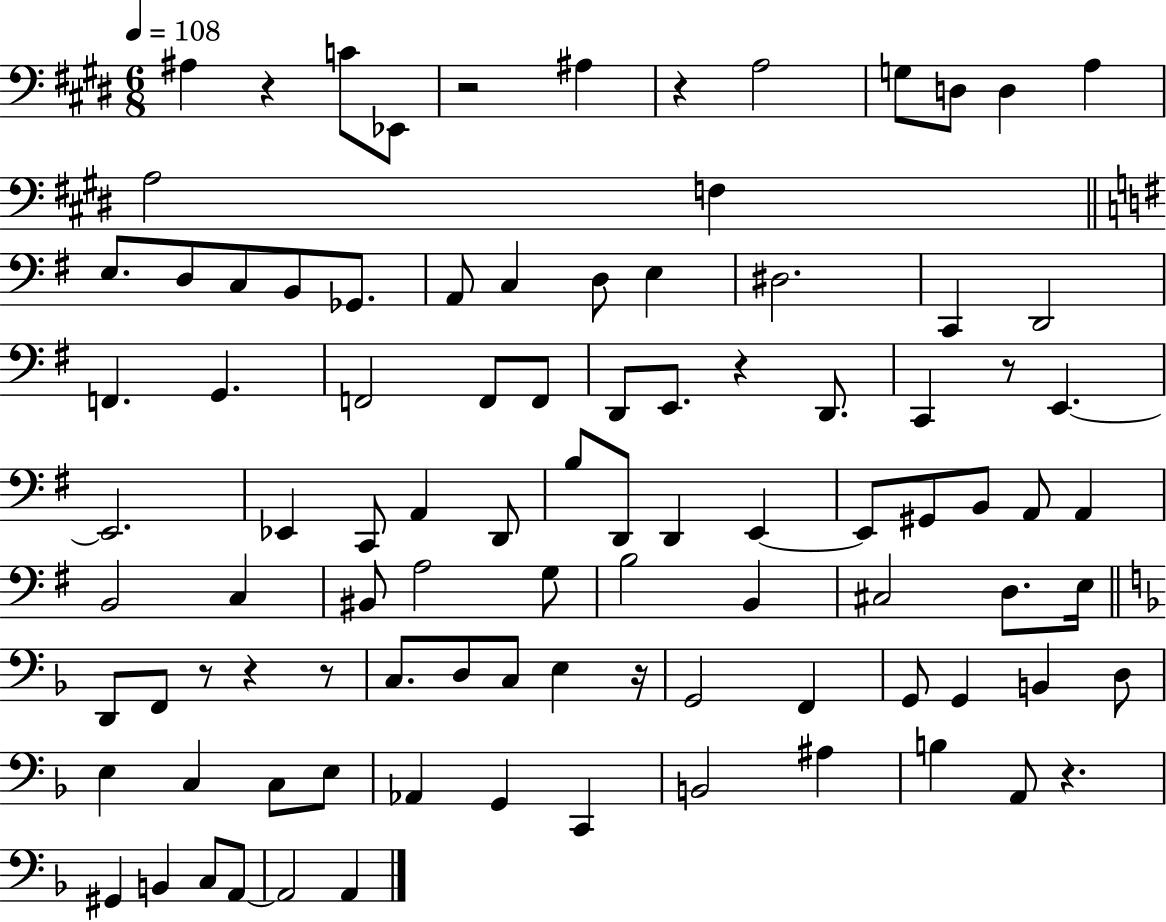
{
  \clef bass
  \numericTimeSignature
  \time 6/8
  \key e \major
  \tempo 4 = 108
  ais4 r4 c'8 ees,8 | r2 ais4 | r4 a2 | g8 d8 d4 a4 | \break a2 f4 | \bar "||" \break \key g \major e8. d8 c8 b,8 ges,8. | a,8 c4 d8 e4 | dis2. | c,4 d,2 | \break f,4. g,4. | f,2 f,8 f,8 | d,8 e,8. r4 d,8. | c,4 r8 e,4.~ | \break e,2. | ees,4 c,8 a,4 d,8 | b8 d,8 d,4 e,4~ | e,8 gis,8 b,8 a,8 a,4 | \break b,2 c4 | bis,8 a2 g8 | b2 b,4 | cis2 d8. e16 | \break \bar "||" \break \key f \major d,8 f,8 r8 r4 r8 | c8. d8 c8 e4 r16 | g,2 f,4 | g,8 g,4 b,4 d8 | \break e4 c4 c8 e8 | aes,4 g,4 c,4 | b,2 ais4 | b4 a,8 r4. | \break gis,4 b,4 c8 a,8~ | a,2 a,4 | \bar "|."
}